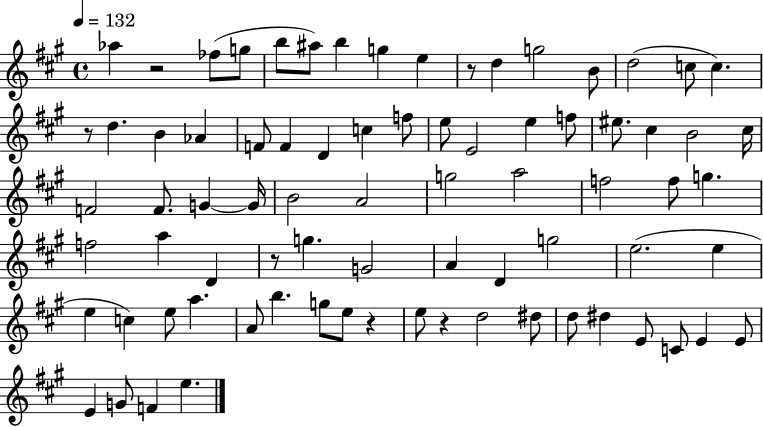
Ab5/q R/h Fb5/e G5/e B5/e A#5/e B5/q G5/q E5/q R/e D5/q G5/h B4/e D5/h C5/e C5/q. R/e D5/q. B4/q Ab4/q F4/e F4/q D4/q C5/q F5/e E5/e E4/h E5/q F5/e E#5/e. C#5/q B4/h C#5/s F4/h F4/e. G4/q G4/s B4/h A4/h G5/h A5/h F5/h F5/e G5/q. F5/h A5/q D4/q R/e G5/q. G4/h A4/q D4/q G5/h E5/h. E5/q E5/q C5/q E5/e A5/q. A4/e B5/q. G5/e E5/e R/q E5/e R/q D5/h D#5/e D5/e D#5/q E4/e C4/e E4/q E4/e E4/q G4/e F4/q E5/q.